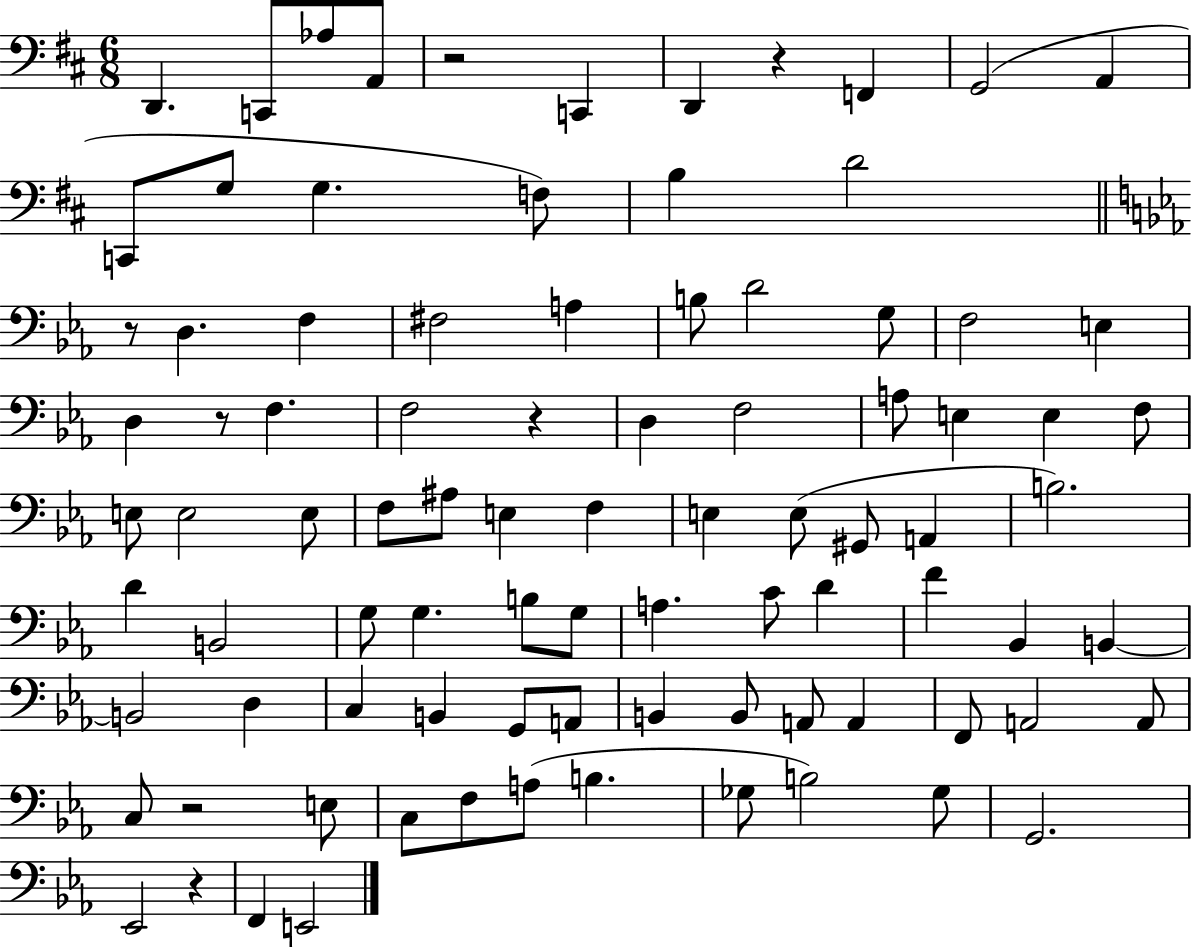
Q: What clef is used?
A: bass